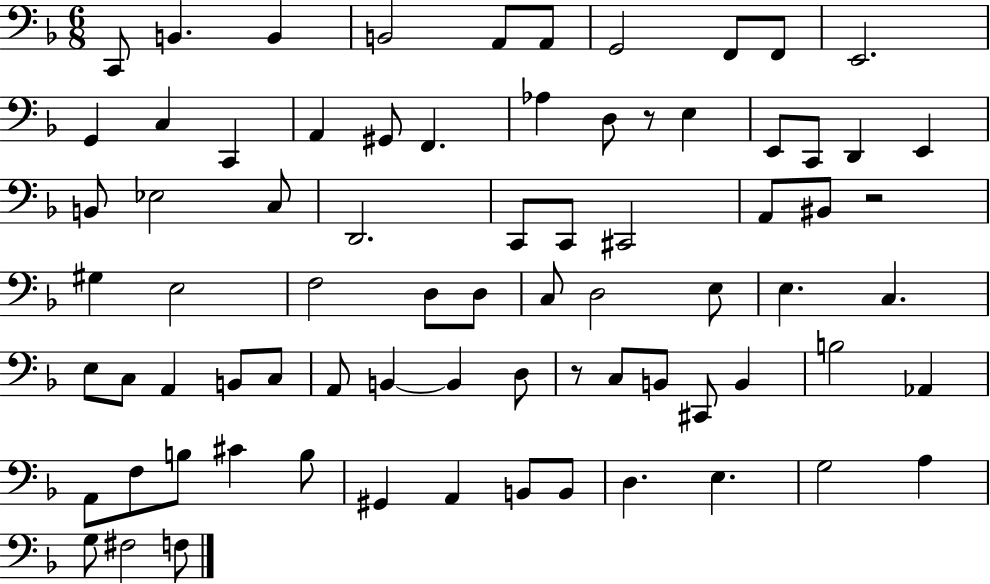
X:1
T:
M:6/8
L:1/8
K:F clef=bass
C,, =B,,3 =B,,2 | =B,,4 A,, A,, | G,,4 F,, F,, | E,,6 |
G,,2 C,2 C,,2 | A,,2 ^G,, F,,3 | _A,2 D, z E,2 | E,, C,, D,,2 E,,2 |
=B,, _E,4 C, | D,,6 | C,, C,, ^C,,4 | A,, ^B,, z4 |
^G,2 E,4 | F,4 D, D, | C, D,4 E, | E,3 C,3 |
E, C, A,,2 =B,, C, | A,, =B,,2- =B,,2 D, | z C, =B,, ^C,, =B,,2 | =B,4 _A,,2 |
A,, F, =B, ^C2 =B, | ^G,,2 A,,2 =B,, =B,, | D,3 E,3 | G,4 A,2 |
G, ^F,4 =F, |]